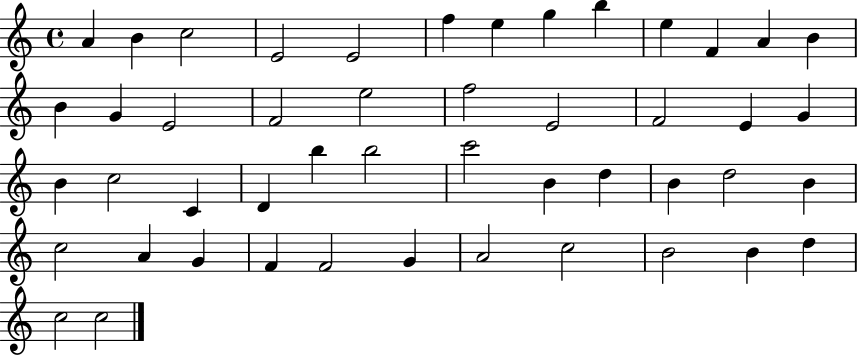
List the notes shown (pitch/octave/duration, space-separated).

A4/q B4/q C5/h E4/h E4/h F5/q E5/q G5/q B5/q E5/q F4/q A4/q B4/q B4/q G4/q E4/h F4/h E5/h F5/h E4/h F4/h E4/q G4/q B4/q C5/h C4/q D4/q B5/q B5/h C6/h B4/q D5/q B4/q D5/h B4/q C5/h A4/q G4/q F4/q F4/h G4/q A4/h C5/h B4/h B4/q D5/q C5/h C5/h